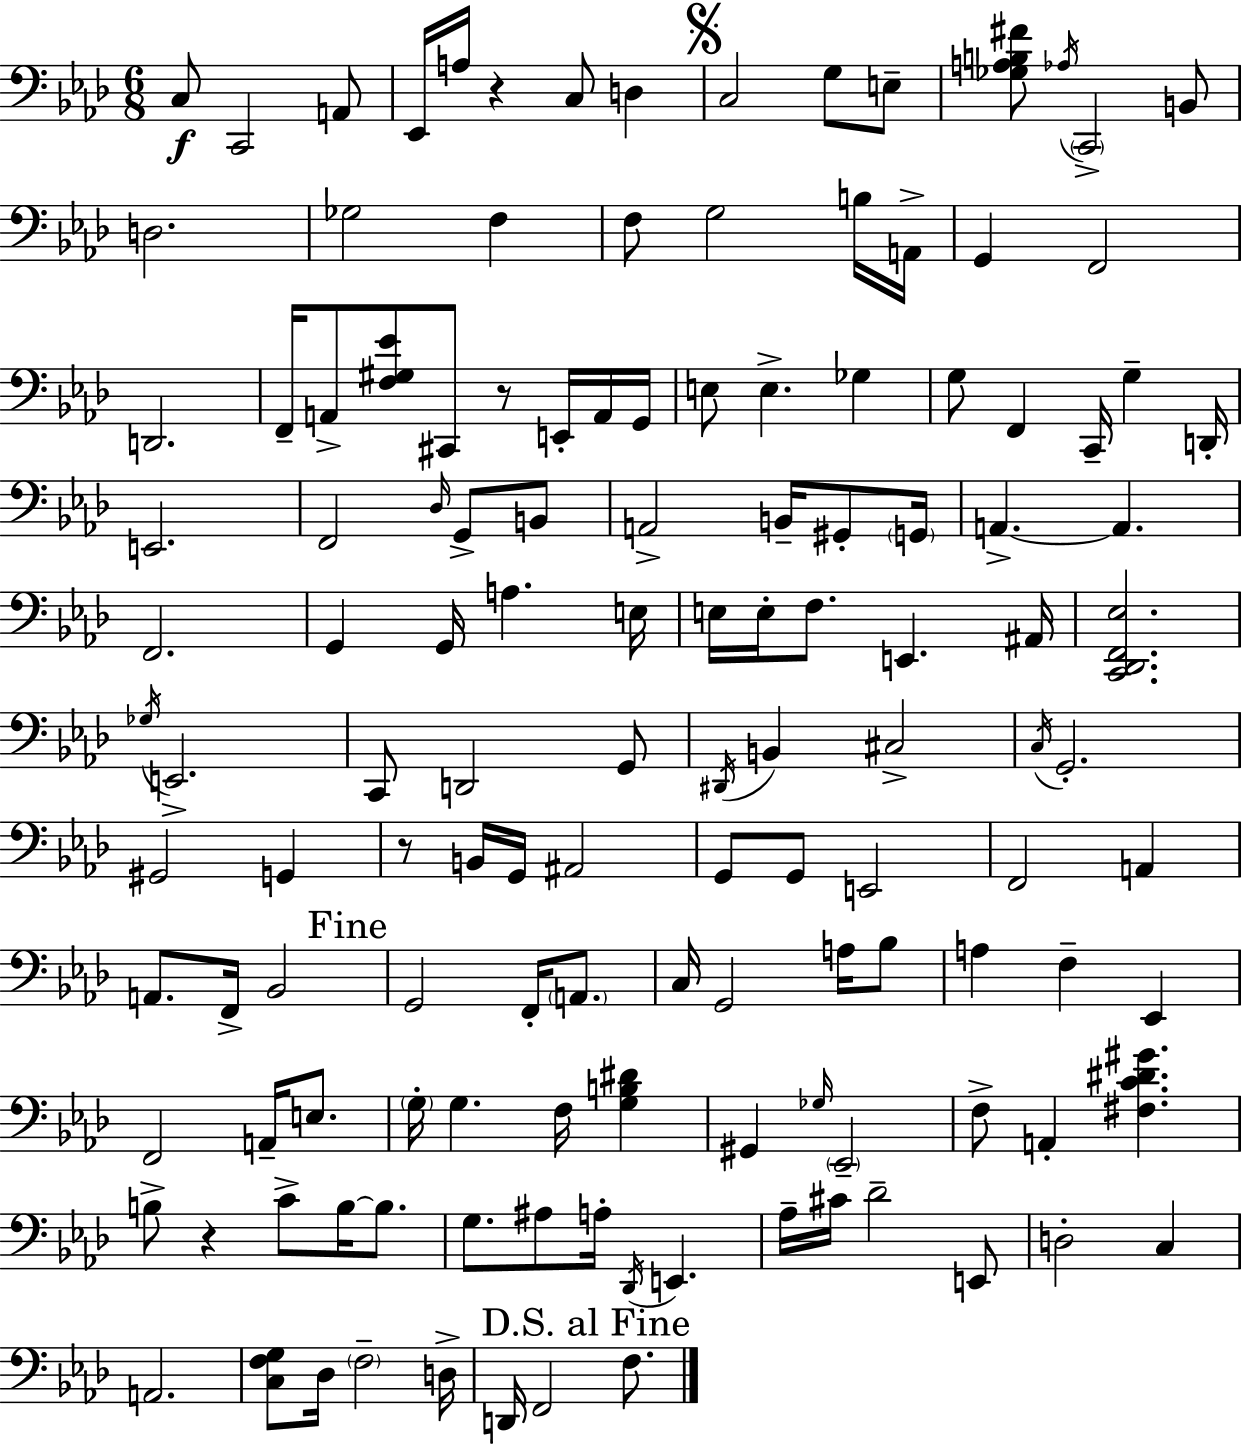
X:1
T:
M:6/8
L:1/8
K:Fm clef=bass
!f!C, C,,4 =A,, | E,,/2 =A,/2 z2 C, =D,2 !segno!| C,4 G, !tenuto!=E, | [_G,=A,=B,^F] {/_A,/2} !accent!C,,4 =B,, |
=D,6 | _G,4 F,2 | F, G,4 =B,/2 !accent!=A,,/2 | G,,2 F,,4 |
=D,,6 | !tenuto!F,,/2 !accent!=A,, [F,^G,E] ^C,, z .=E,,/2 =A,,/2 =G,,/2 | =E, !accent!=E,3 _G,2 | G, F,,2 !tenuto!C,,/2 !tenuto!G,2 .=D,,/2 |
=E,,6 | F,,4 {D,/2} !accent!G,, =B,, | !accent!=A,,4 !tenuto!=B,,/2 .^G,, =G,,/2 | !accent!=A,,3- =A,,3 |
F,,6 | G,,2 G,,/2 =A,3 =E,/2 | =E,/2 .=E,/2 F,3/2 =E,,3 ^A,,/2 | [C,,D,,F,,E,]6 |
{/_G,/2} !accent!=E,,6 | C,, =D,,4 G,, | {/^D,,/2} =B,,2 !accent!^C,4 | {/C,/2} .G,,6 |
^G,,4 =G,,2 | z =B,,/2 G,,/2 ^A,,4 | G,, G,, =E,,4 | F,,4 =A,,2 |
=A,,3/2 !accent!F,,/2 B,,4 "^Fine"| G,,4 .F,,/2 =A,,3/2 | C,/2 G,,4 =A,/2 B, | =A,2 !tenuto!F,2 E,,2 |
F,,4 !tenuto!=A,,/2 =E,3/2 | .G,/2 G,3 F,/2 [G,=B,^D]2 | ^G,,2 {_G,/2} !tenuto!E,,4 | !accent!F, .=A,,2 [^F,C^D^G]3 |
!accent!=B, z2 !accent!C =B,/2- =B,3/2 | G,3/2 ^A, .=A,/2 {/D,,/2} =E,,3 | !tenuto!A,/2 ^C/2 !tenuto!D4 =E,, | .=D,4 C,2 |
=A,,6 | [C,F,G,] D,/2 !tenuto!F,4 !accent!=D,/2 | =D,,/2 F,,4 F,3/2 "^D.S. al Fine"|]